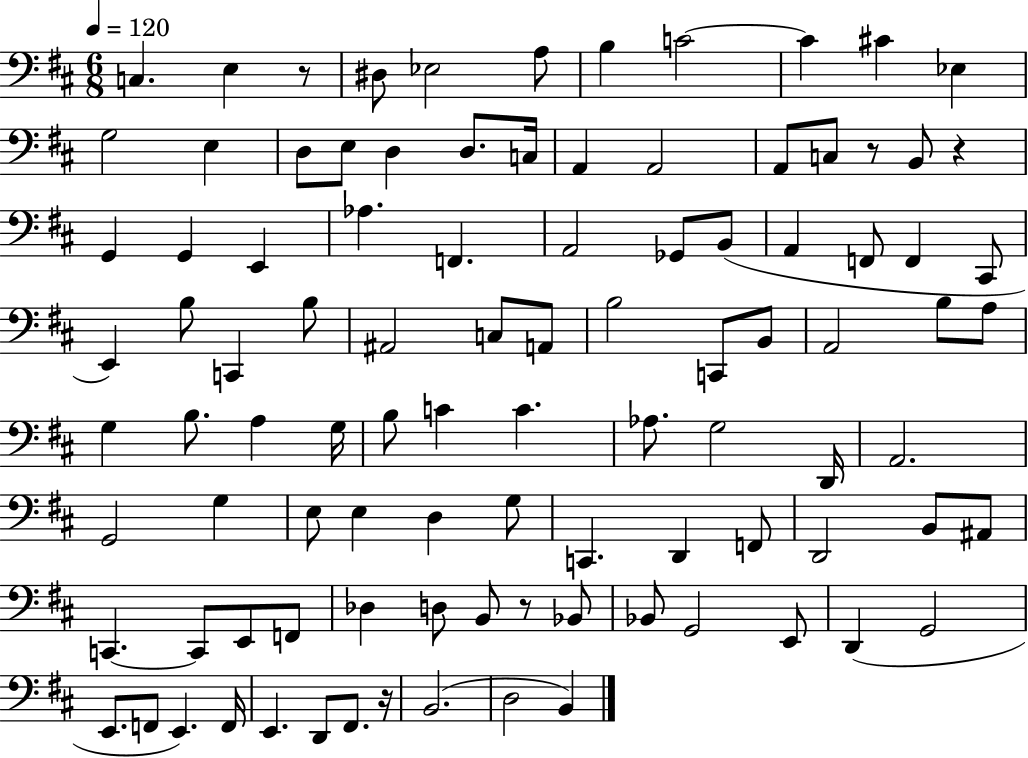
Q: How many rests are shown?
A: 5